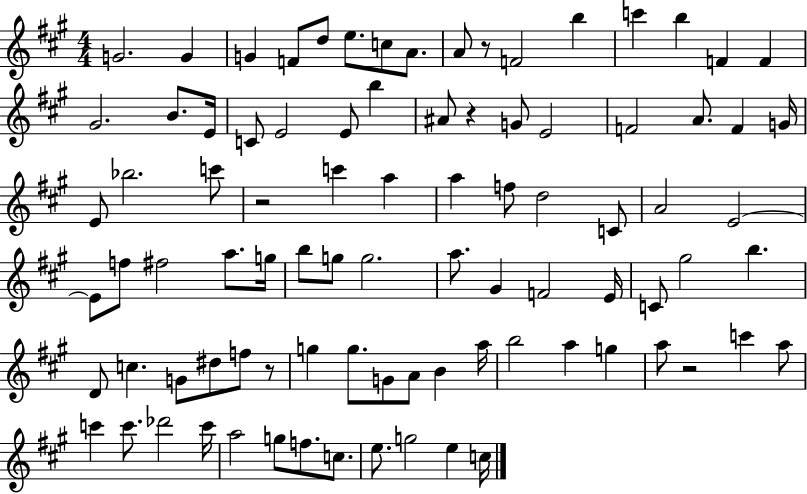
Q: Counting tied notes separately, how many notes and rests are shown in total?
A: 89